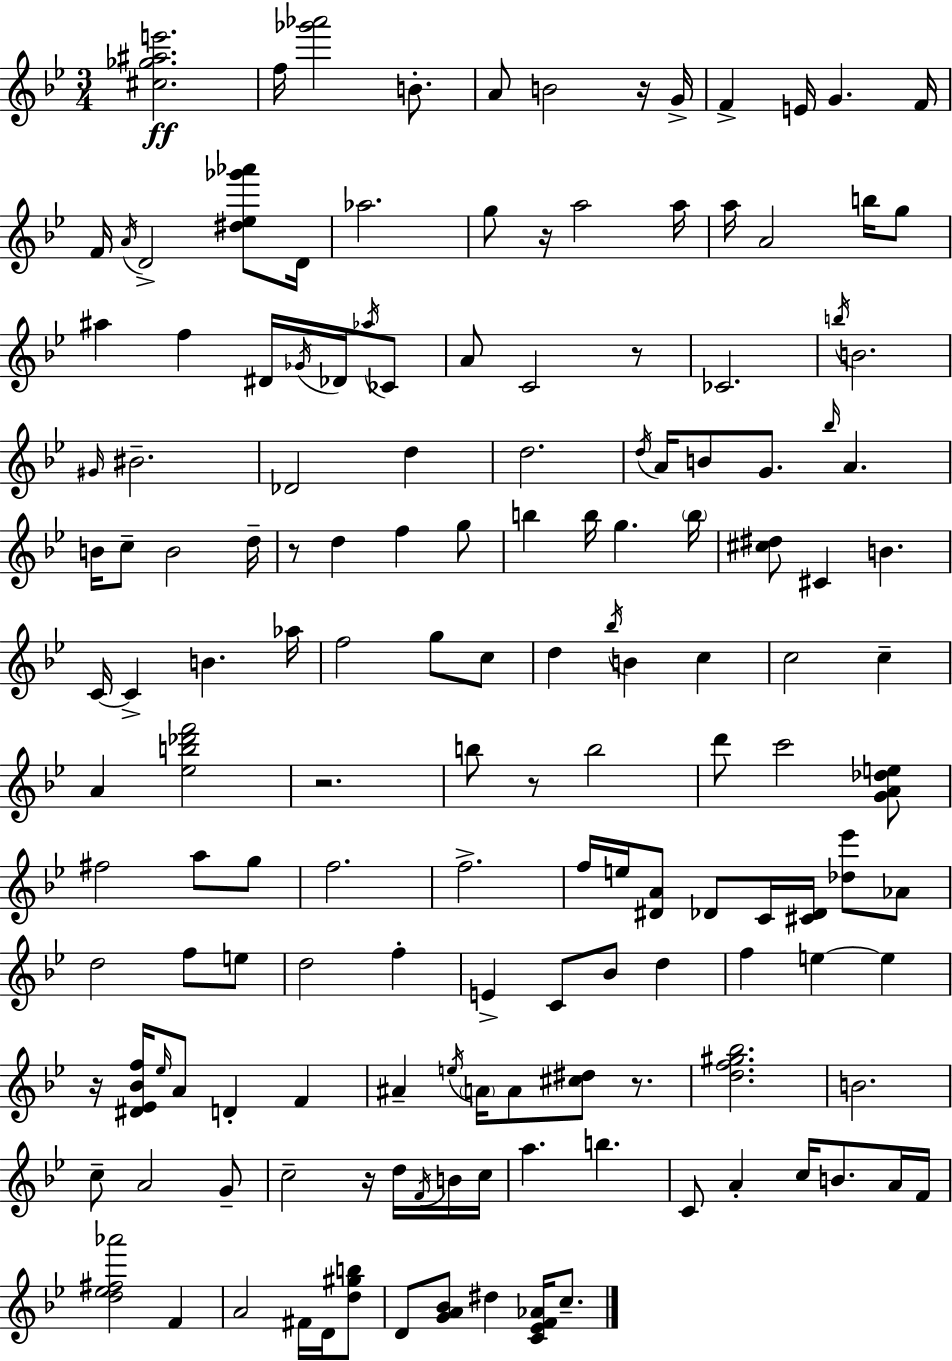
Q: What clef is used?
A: treble